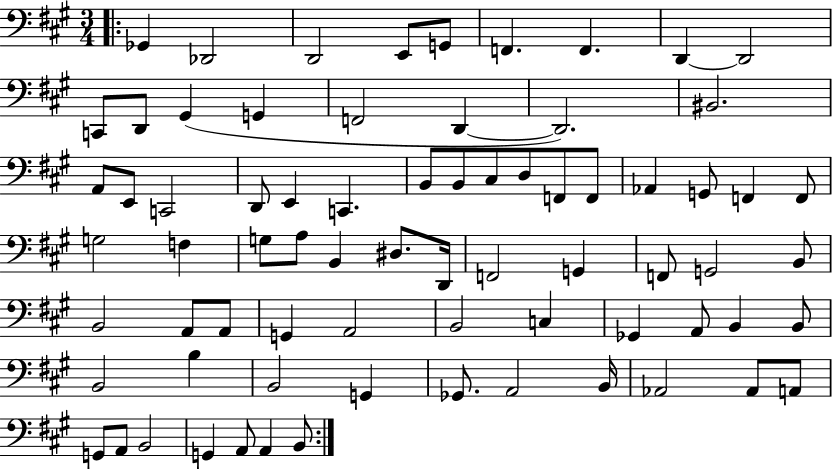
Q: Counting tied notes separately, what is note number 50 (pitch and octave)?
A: A2